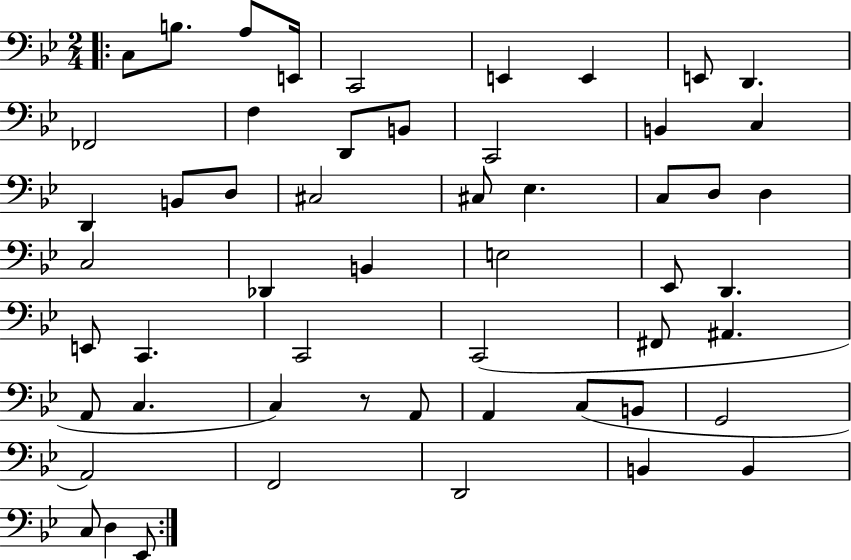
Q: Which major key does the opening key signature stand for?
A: Bb major